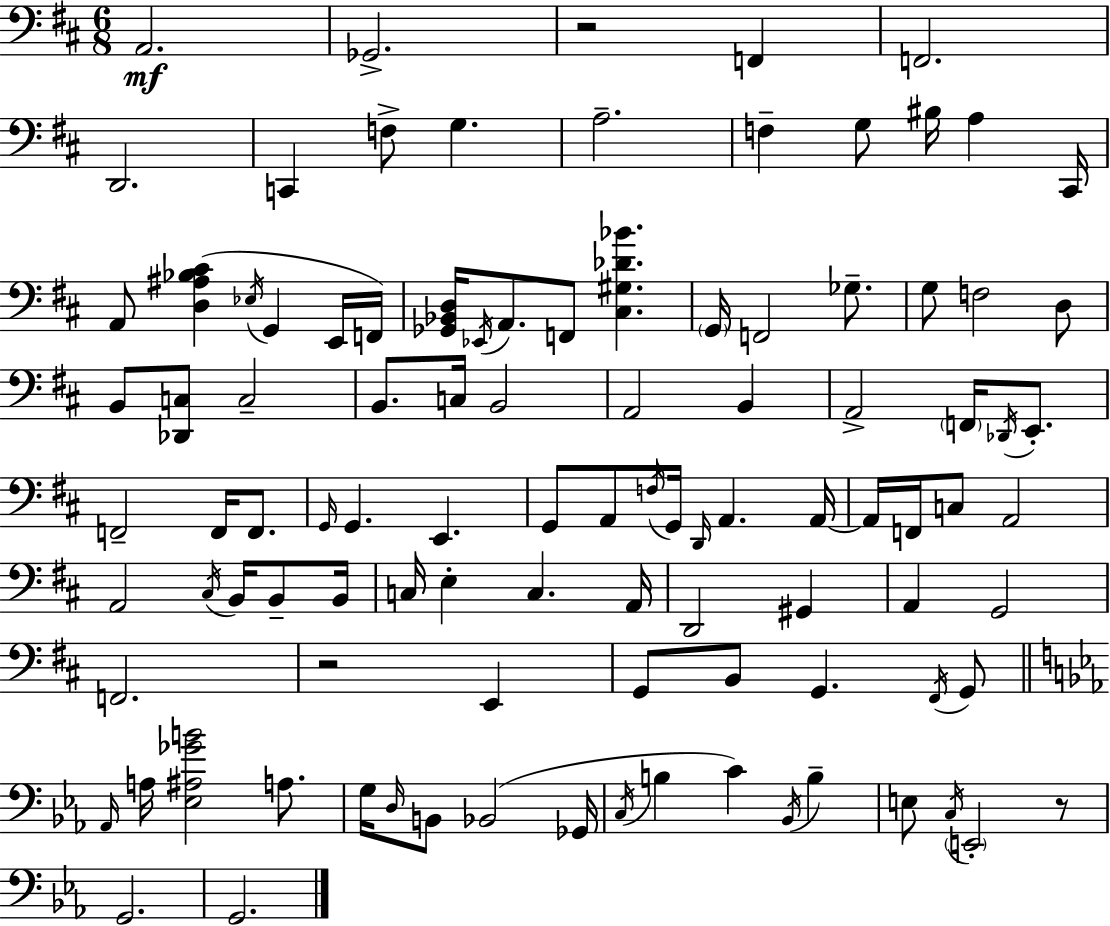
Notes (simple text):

A2/h. Gb2/h. R/h F2/q F2/h. D2/h. C2/q F3/e G3/q. A3/h. F3/q G3/e B#3/s A3/q C#2/s A2/e [D3,A#3,Bb3,C#4]/q {Eb3/s} G2/q E2/s F2/s [Gb2,Bb2,D3]/s {Eb2/s} A2/e. F2/e [C#3,G#3,Db4,Bb4]/q. G2/s F2/h Gb3/e. G3/e F3/h D3/e B2/e [Db2,C3]/e C3/h B2/e. C3/s B2/h A2/h B2/q A2/h F2/s {Db2/s} E2/e. F2/h F2/s F2/e. {G2/s} G2/q. E2/q. G2/e A2/e {F3/s} G2/s {D2/s} A2/q. A2/s A2/s F2/s C3/e A2/h A2/h {C#3/s} B2/s B2/e B2/s C3/s E3/q C3/q. A2/s D2/h G#2/q A2/q G2/h F2/h. R/h E2/q G2/e B2/e G2/q. {F#2/s} G2/e {Ab2/s} A3/s [Eb3,A#3,Gb4,B4]/h A3/e. G3/s {D3/s} B2/e Bb2/h Gb2/s {C3/s} B3/q C4/q {Bb2/s} B3/q E3/e {C3/s} E2/h R/e G2/h. G2/h.